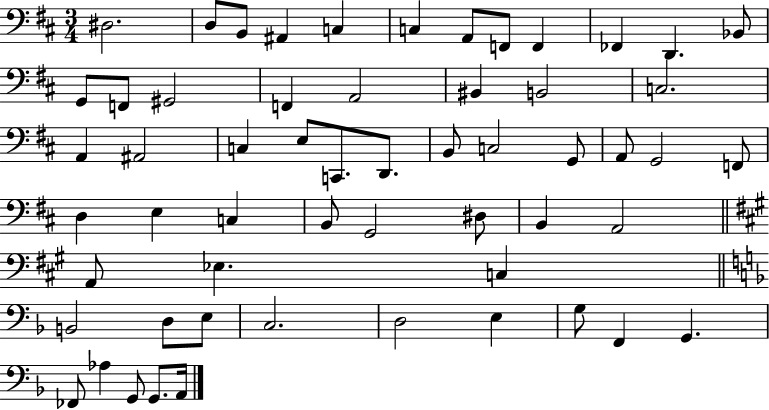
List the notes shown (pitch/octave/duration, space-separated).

D#3/h. D3/e B2/e A#2/q C3/q C3/q A2/e F2/e F2/q Fb2/q D2/q. Bb2/e G2/e F2/e G#2/h F2/q A2/h B#2/q B2/h C3/h. A2/q A#2/h C3/q E3/e C2/e. D2/e. B2/e C3/h G2/e A2/e G2/h F2/e D3/q E3/q C3/q B2/e G2/h D#3/e B2/q A2/h A2/e Eb3/q. C3/q B2/h D3/e E3/e C3/h. D3/h E3/q G3/e F2/q G2/q. Fb2/e Ab3/q G2/e G2/e. A2/s